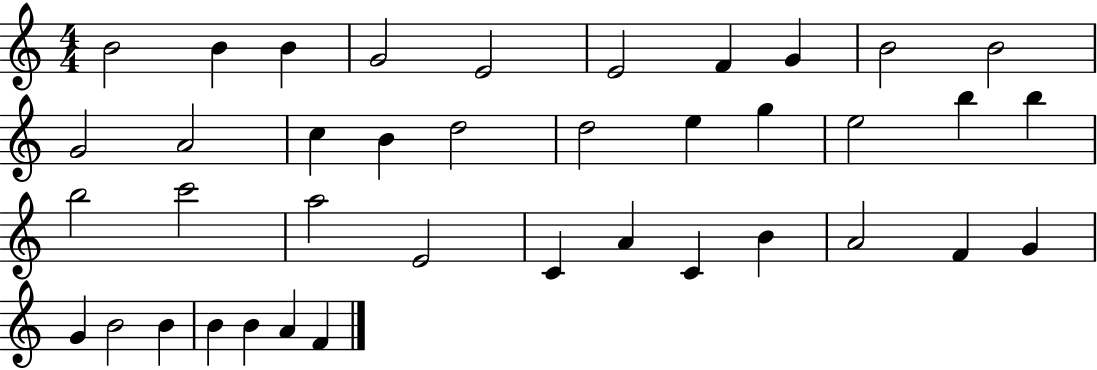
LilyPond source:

{
  \clef treble
  \numericTimeSignature
  \time 4/4
  \key c \major
  b'2 b'4 b'4 | g'2 e'2 | e'2 f'4 g'4 | b'2 b'2 | \break g'2 a'2 | c''4 b'4 d''2 | d''2 e''4 g''4 | e''2 b''4 b''4 | \break b''2 c'''2 | a''2 e'2 | c'4 a'4 c'4 b'4 | a'2 f'4 g'4 | \break g'4 b'2 b'4 | b'4 b'4 a'4 f'4 | \bar "|."
}